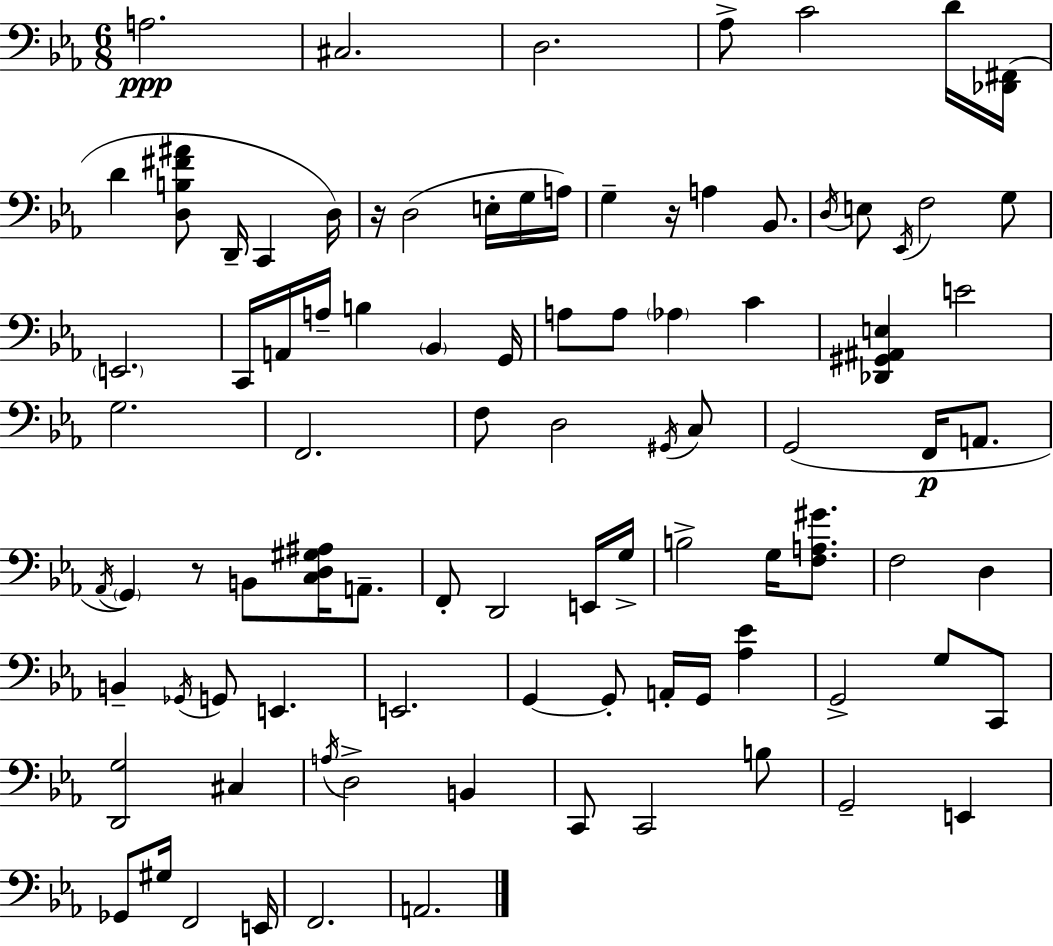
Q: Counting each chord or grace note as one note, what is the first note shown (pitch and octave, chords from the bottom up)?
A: A3